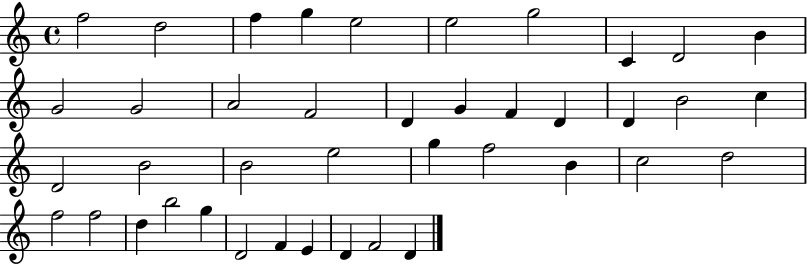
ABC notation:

X:1
T:
M:C
L:1/8
K:C
f4 d4 | f2 g2 e4 | e4 g4 | C2 D4 B2 |
G4 G4 | A4 F4 | D2 G2 F2 D2 | D2 B4 c2 |
D4 B4 | B4 e4 | g2 f4 B2 | c4 d4 |
f4 f4 | d2 b4 g2 | D4 F2 E2 | D2 F4 D2 |]